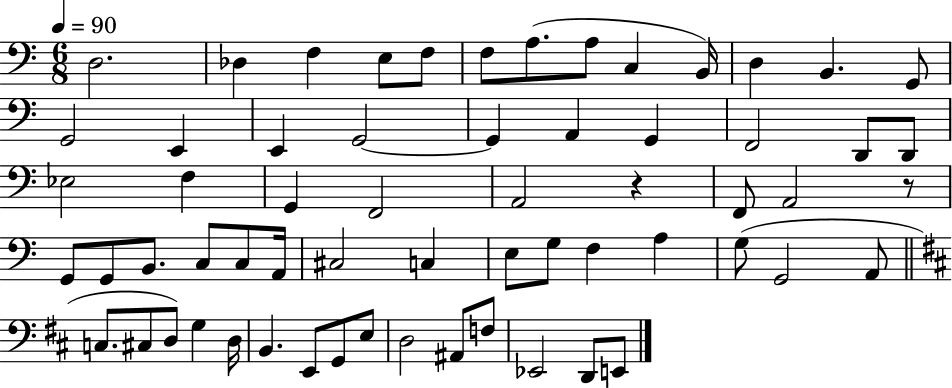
{
  \clef bass
  \numericTimeSignature
  \time 6/8
  \key c \major
  \tempo 4 = 90
  d2. | des4 f4 e8 f8 | f8 a8.( a8 c4 b,16) | d4 b,4. g,8 | \break g,2 e,4 | e,4 g,2~ | g,4 a,4 g,4 | f,2 d,8 d,8 | \break ees2 f4 | g,4 f,2 | a,2 r4 | f,8 a,2 r8 | \break g,8 g,8 b,8. c8 c8 a,16 | cis2 c4 | e8 g8 f4 a4 | g8( g,2 a,8 | \break \bar "||" \break \key b \minor c8. cis8 d8) g4 d16 | b,4. e,8 g,8 e8 | d2 ais,8 f8 | ees,2 d,8 e,8 | \break \bar "|."
}